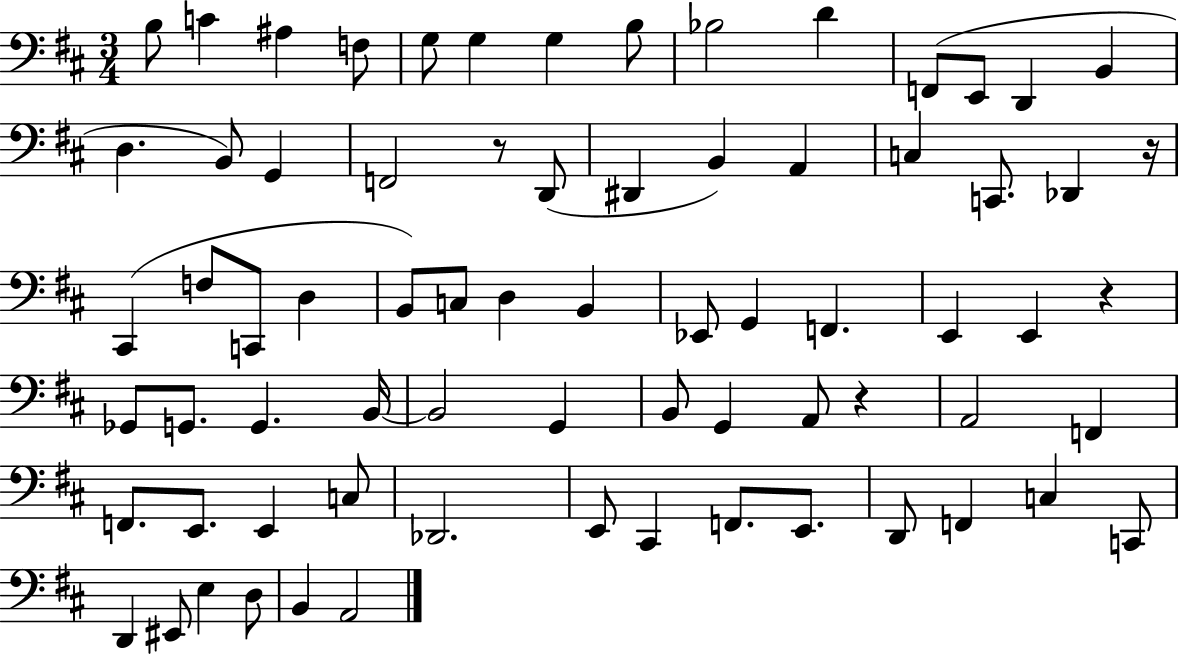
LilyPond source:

{
  \clef bass
  \numericTimeSignature
  \time 3/4
  \key d \major
  b8 c'4 ais4 f8 | g8 g4 g4 b8 | bes2 d'4 | f,8( e,8 d,4 b,4 | \break d4. b,8) g,4 | f,2 r8 d,8( | dis,4 b,4) a,4 | c4 c,8. des,4 r16 | \break cis,4( f8 c,8 d4 | b,8) c8 d4 b,4 | ees,8 g,4 f,4. | e,4 e,4 r4 | \break ges,8 g,8. g,4. b,16~ | b,2 g,4 | b,8 g,4 a,8 r4 | a,2 f,4 | \break f,8. e,8. e,4 c8 | des,2. | e,8 cis,4 f,8. e,8. | d,8 f,4 c4 c,8 | \break d,4 eis,8 e4 d8 | b,4 a,2 | \bar "|."
}